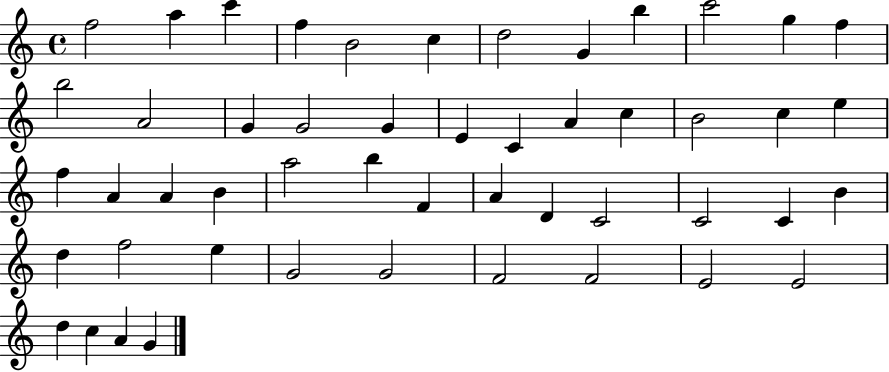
{
  \clef treble
  \time 4/4
  \defaultTimeSignature
  \key c \major
  f''2 a''4 c'''4 | f''4 b'2 c''4 | d''2 g'4 b''4 | c'''2 g''4 f''4 | \break b''2 a'2 | g'4 g'2 g'4 | e'4 c'4 a'4 c''4 | b'2 c''4 e''4 | \break f''4 a'4 a'4 b'4 | a''2 b''4 f'4 | a'4 d'4 c'2 | c'2 c'4 b'4 | \break d''4 f''2 e''4 | g'2 g'2 | f'2 f'2 | e'2 e'2 | \break d''4 c''4 a'4 g'4 | \bar "|."
}